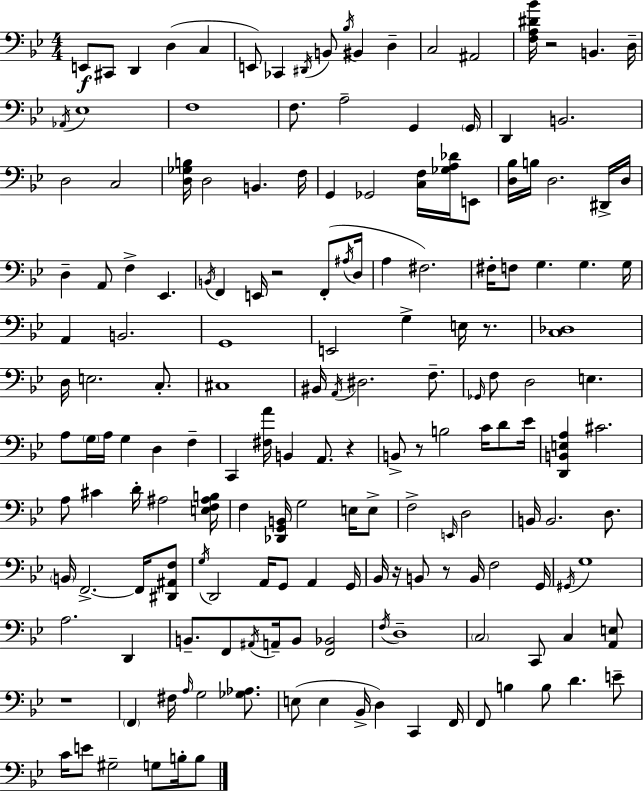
E2/e C#2/e D2/q D3/q C3/q E2/e Cb2/q {D#2/s} B2/e {Bb3/s} B#2/q D3/q C3/h A#2/h [F3,A3,D#4,Bb4]/s R/h B2/q. D3/s {Ab2/s} Eb3/w F3/w F3/e. A3/h G2/q G2/s D2/q B2/h. D3/h C3/h [D3,Gb3,B3]/s D3/h B2/q. F3/s G2/q Gb2/h [C3,F3]/s [Gb3,A3,Db4]/s E2/e [D3,Bb3]/s B3/s D3/h. D#2/s D3/s D3/q A2/e F3/q Eb2/q. {B2/s} F2/q E2/s R/h F2/e {A#3/s} D3/s A3/q F#3/h. F#3/s F3/e G3/q. G3/q. G3/s A2/q B2/h. G2/w E2/h G3/q E3/s R/e. [C3,Db3]/w D3/s E3/h. C3/e. C#3/w B#2/s {A2/s} D#3/h. F3/e. {Gb2/s} F3/e D3/h E3/q. A3/e G3/s A3/s G3/q D3/q F3/q C2/q [F#3,A4]/s B2/q A2/e. R/q B2/e R/e B3/h C4/s D4/e Eb4/s [D2,B2,E3,A3]/q C#4/h. A3/e C#4/q D4/s A#3/h [E3,F3,A#3,B3]/s F3/q [Db2,G2,B2]/s G3/h E3/s E3/e F3/h {E2/s} D3/h B2/s B2/h. D3/e. B2/s F2/h. F2/s [D#2,A#2,F3]/e {G3/s} D2/h A2/s G2/e A2/q G2/s Bb2/s R/s B2/e R/e B2/s F3/h G2/s {G#2/s} G3/w A3/h. D2/q B2/e. F2/e {A#2/s} A2/s B2/e [F2,Bb2]/h {F3/s} D3/w C3/h C2/e C3/q [A2,E3]/e R/w F2/q F#3/s {A3/s} G3/h [Gb3,Ab3]/e. E3/e E3/q Bb2/s D3/q C2/q F2/s F2/e B3/q B3/e D4/q. E4/e C4/s E4/e G#3/h G3/e B3/s B3/e